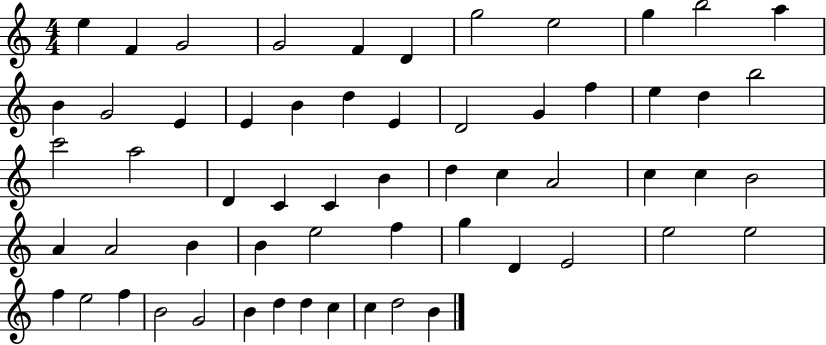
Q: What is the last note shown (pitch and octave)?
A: B4